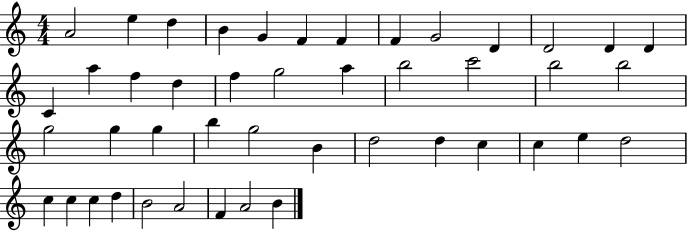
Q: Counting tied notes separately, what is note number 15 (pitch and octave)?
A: A5